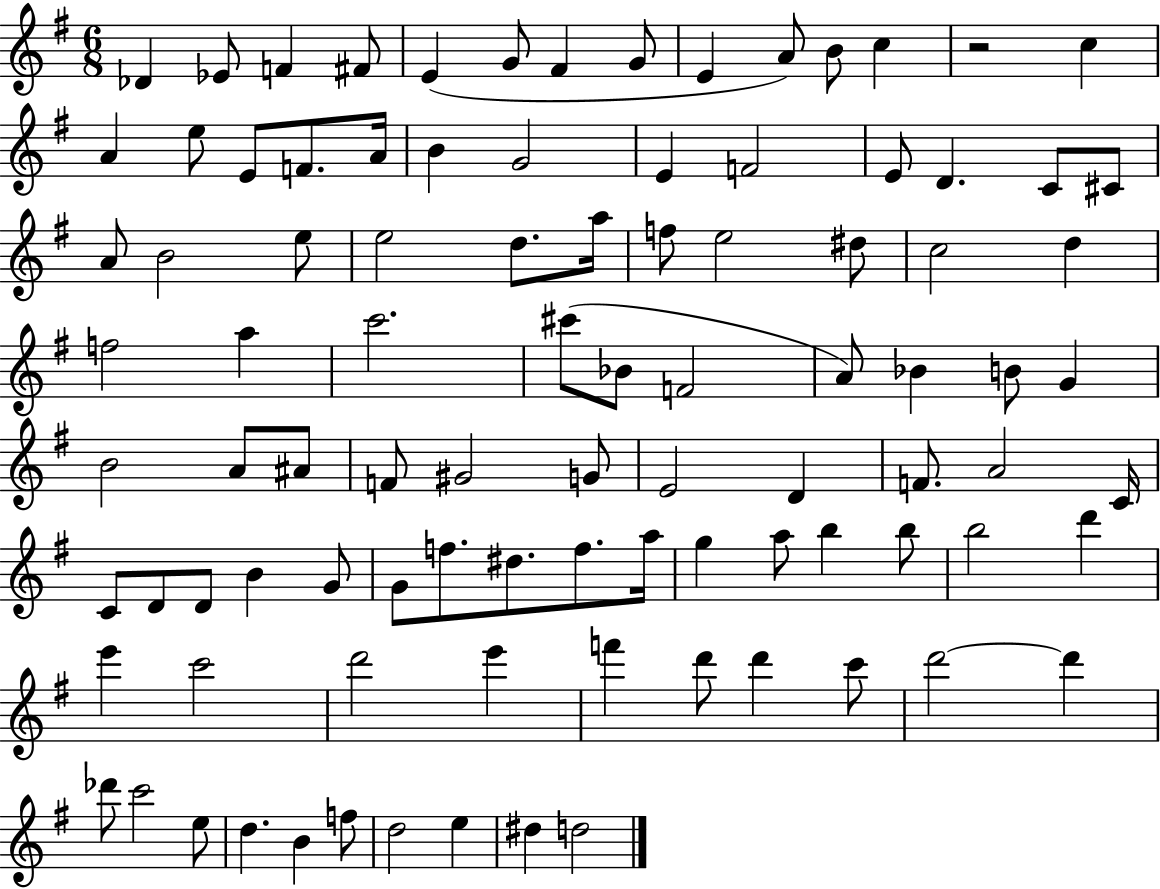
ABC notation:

X:1
T:
M:6/8
L:1/8
K:G
_D2 _E =F2 ^F | (E2 G F2 G | E2 A) B c2 | z4 c2 |
A2 e E =F3/2 A/2 | B2 G4 | E2 =F4 | E D3 C ^C |
A B4 e | e4 d3/2 a/2 | =f e4 ^d | c4 d2 |
=f4 a2 | c'6 | (^c' _B =F4 | A) _B2 =B G2 |
B4 A ^A | =F ^G4 =G | E4 D2 | =F3/2 A4 C/2 |
C D D B2 G | G =f3/2 ^d3/2 =f3/2 a/2 | g2 a b2 b | b4 d'2 |
e'2 c'4 | d'4 e'2 | =f'2 d' d'2 c' | d'4- d'2 |
_d' c'4 e | d3 B2 =f | d4 e2 | ^d2 =d4 |]